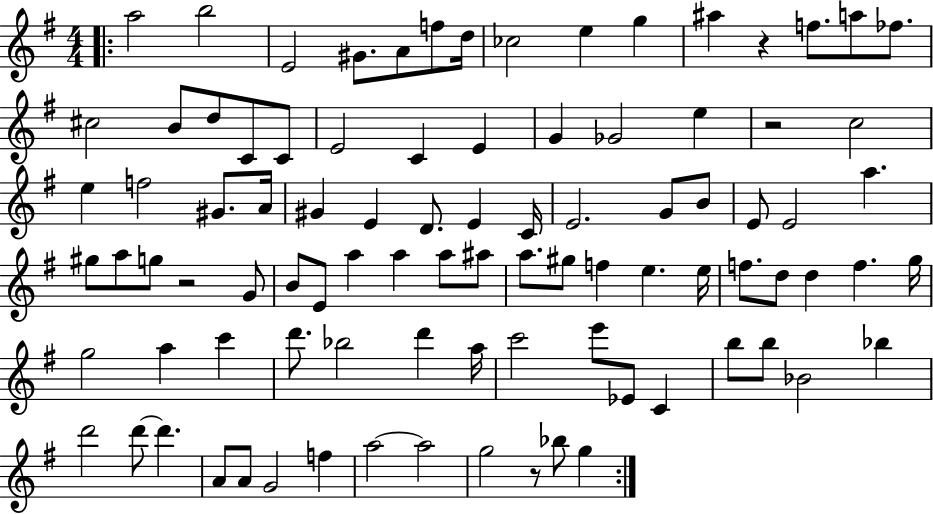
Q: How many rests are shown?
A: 4